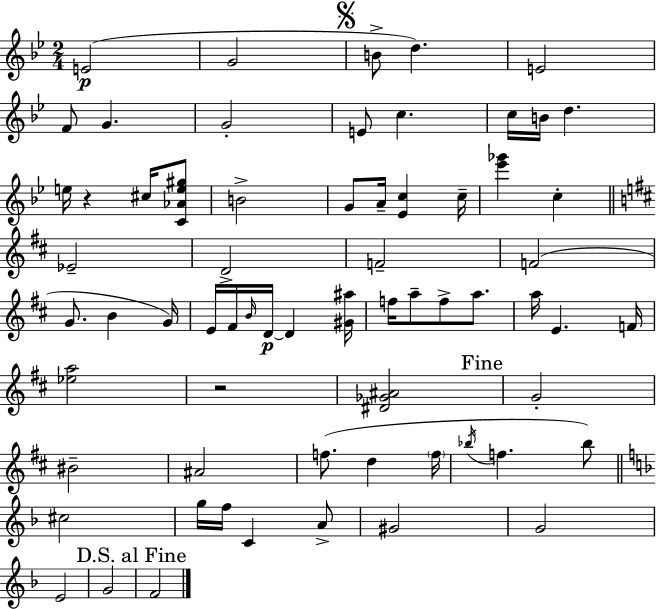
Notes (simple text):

E4/h G4/h B4/e D5/q. E4/h F4/e G4/q. G4/h E4/e C5/q. C5/s B4/s D5/q. E5/s R/q C#5/s [C4,Ab4,E5,G#5]/e B4/h G4/e A4/s [Eb4,C5]/q C5/s [Eb6,Gb6]/q C5/q Eb4/h D4/h F4/h F4/h G4/e. B4/q G4/s E4/s F#4/s {B4/s} D4/s D4/q [G#4,A#5]/s F5/s A5/e F5/e A5/e. A5/s E4/q. F4/s [Eb5,A5]/h R/h [D#4,Gb4,A#4]/h G4/h B#4/h A#4/h F5/e. D5/q F5/s {Bb5/s} F5/q. Bb5/e C#5/h G5/s F5/s C4/q A4/e G#4/h G4/h E4/h G4/h F4/h